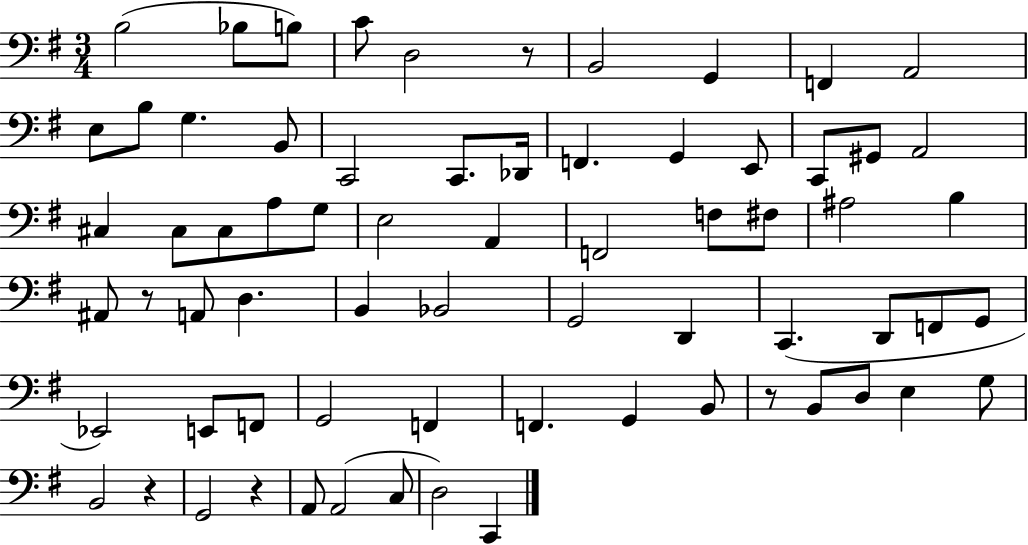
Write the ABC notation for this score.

X:1
T:
M:3/4
L:1/8
K:G clef=bass
(B,4 _B, =B,) | C D,4 z | B,,4 G,,2 | =F,,2 A,,4 |
E, B, G,3 B,, | C,,4 C,,3/2 _D,,/2 | =F,,3 G,,2 E,, | C,, ^G,, A,,4 |
^C,2 ^C, ^C, A, G, | E,4 A,,2 | =F,,4 =F, ^F, | ^A,4 B,2 |
^A,, z =A,, D,3 | B,,2 _B,,4 | G,,4 D,,2 | (C,,3 D,, =F,, G,, |
_E,,4) =E,, =F,, | G,,4 =F,,2 | =F,,3 G,,2 B,, | z B,, D, E,2 G, |
B,,4 z2 | G,,4 z2 | A,, (A,,4 C, | D,4) C,,2 |]